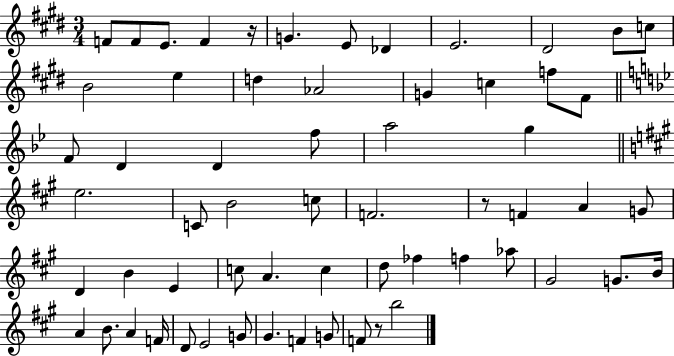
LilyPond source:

{
  \clef treble
  \numericTimeSignature
  \time 3/4
  \key e \major
  f'8 f'8 e'8. f'4 r16 | g'4. e'8 des'4 | e'2. | dis'2 b'8 c''8 | \break b'2 e''4 | d''4 aes'2 | g'4 c''4 f''8 fis'8 | \bar "||" \break \key bes \major f'8 d'4 d'4 f''8 | a''2 g''4 | \bar "||" \break \key a \major e''2. | c'8 b'2 c''8 | f'2. | r8 f'4 a'4 g'8 | \break d'4 b'4 e'4 | c''8 a'4. c''4 | d''8 fes''4 f''4 aes''8 | gis'2 g'8. b'16 | \break a'4 b'8. a'4 f'16 | d'8 e'2 g'8 | gis'4. f'4 g'8 | f'8 r8 b''2 | \break \bar "|."
}